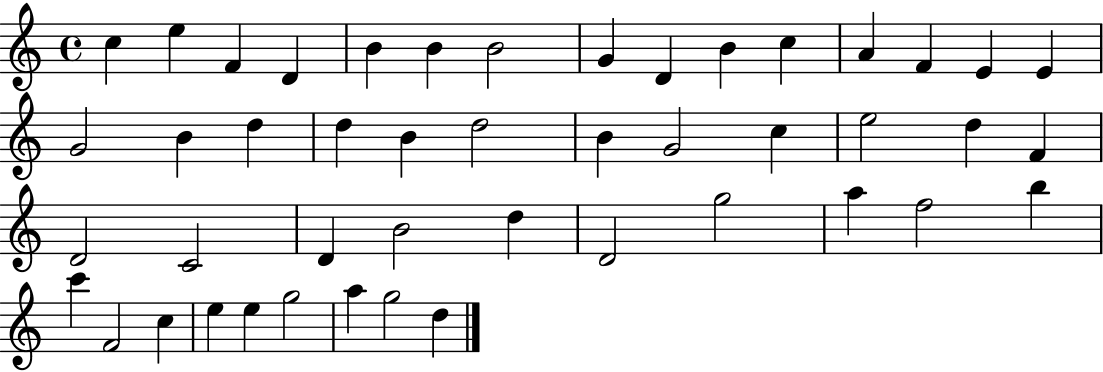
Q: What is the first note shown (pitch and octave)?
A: C5